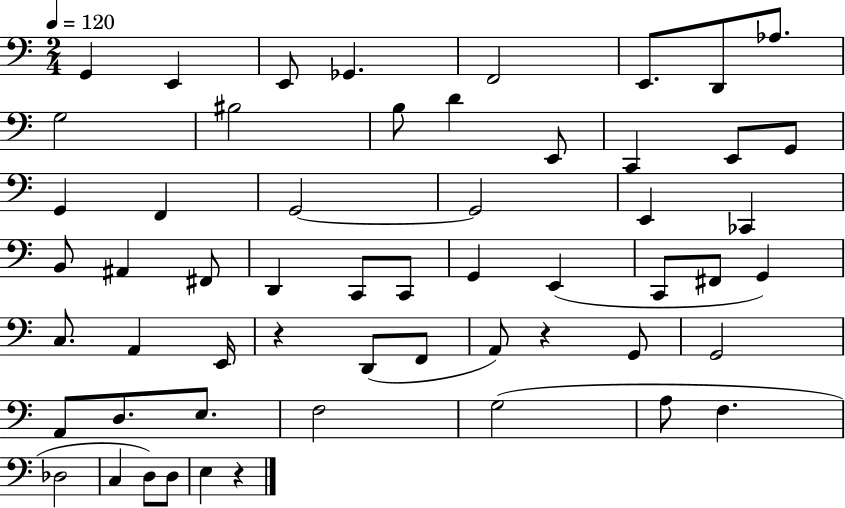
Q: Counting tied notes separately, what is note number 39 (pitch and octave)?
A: A2